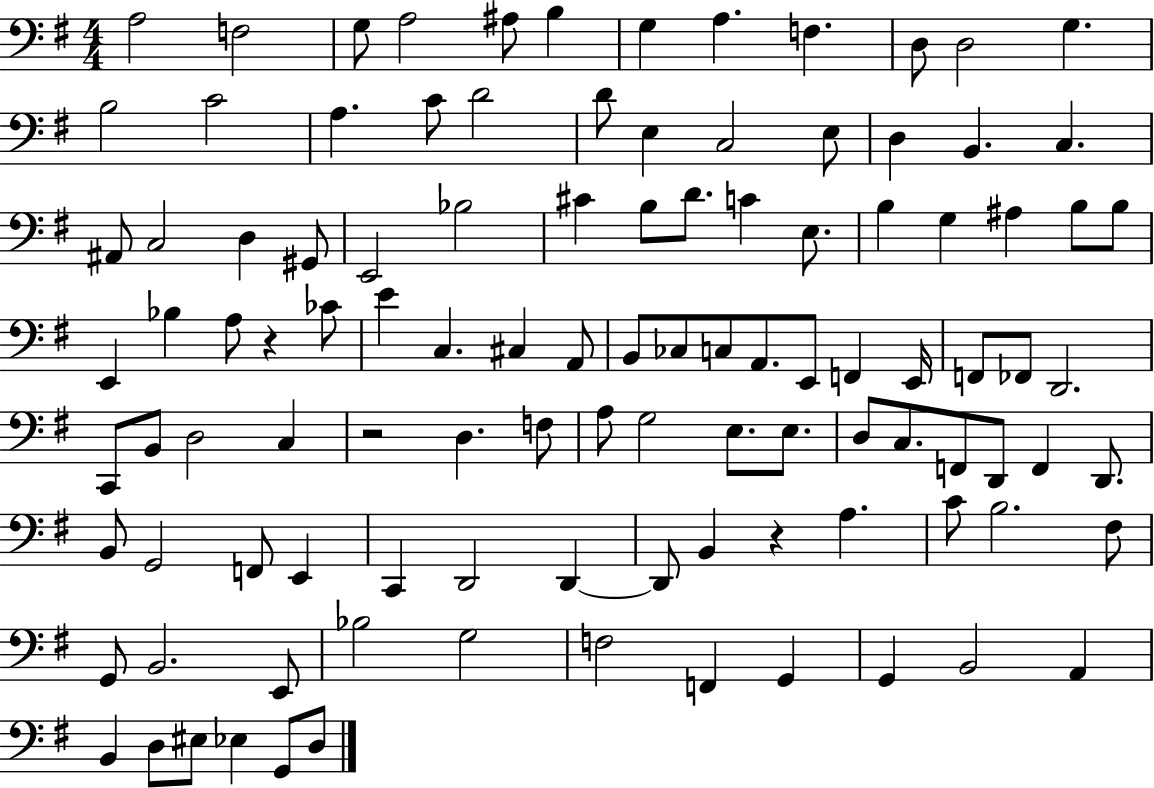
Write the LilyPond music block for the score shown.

{
  \clef bass
  \numericTimeSignature
  \time 4/4
  \key g \major
  a2 f2 | g8 a2 ais8 b4 | g4 a4. f4. | d8 d2 g4. | \break b2 c'2 | a4. c'8 d'2 | d'8 e4 c2 e8 | d4 b,4. c4. | \break ais,8 c2 d4 gis,8 | e,2 bes2 | cis'4 b8 d'8. c'4 e8. | b4 g4 ais4 b8 b8 | \break e,4 bes4 a8 r4 ces'8 | e'4 c4. cis4 a,8 | b,8 ces8 c8 a,8. e,8 f,4 e,16 | f,8 fes,8 d,2. | \break c,8 b,8 d2 c4 | r2 d4. f8 | a8 g2 e8. e8. | d8 c8. f,8 d,8 f,4 d,8. | \break b,8 g,2 f,8 e,4 | c,4 d,2 d,4~ | d,8 b,4 r4 a4. | c'8 b2. fis8 | \break g,8 b,2. e,8 | bes2 g2 | f2 f,4 g,4 | g,4 b,2 a,4 | \break b,4 d8 eis8 ees4 g,8 d8 | \bar "|."
}